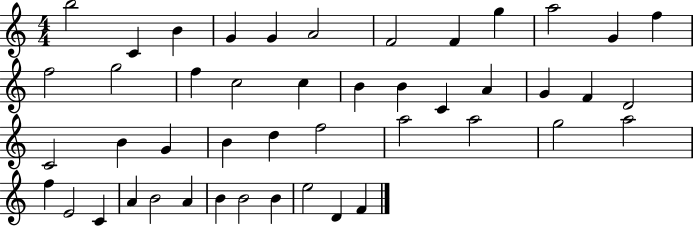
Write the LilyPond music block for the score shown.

{
  \clef treble
  \numericTimeSignature
  \time 4/4
  \key c \major
  b''2 c'4 b'4 | g'4 g'4 a'2 | f'2 f'4 g''4 | a''2 g'4 f''4 | \break f''2 g''2 | f''4 c''2 c''4 | b'4 b'4 c'4 a'4 | g'4 f'4 d'2 | \break c'2 b'4 g'4 | b'4 d''4 f''2 | a''2 a''2 | g''2 a''2 | \break f''4 e'2 c'4 | a'4 b'2 a'4 | b'4 b'2 b'4 | e''2 d'4 f'4 | \break \bar "|."
}